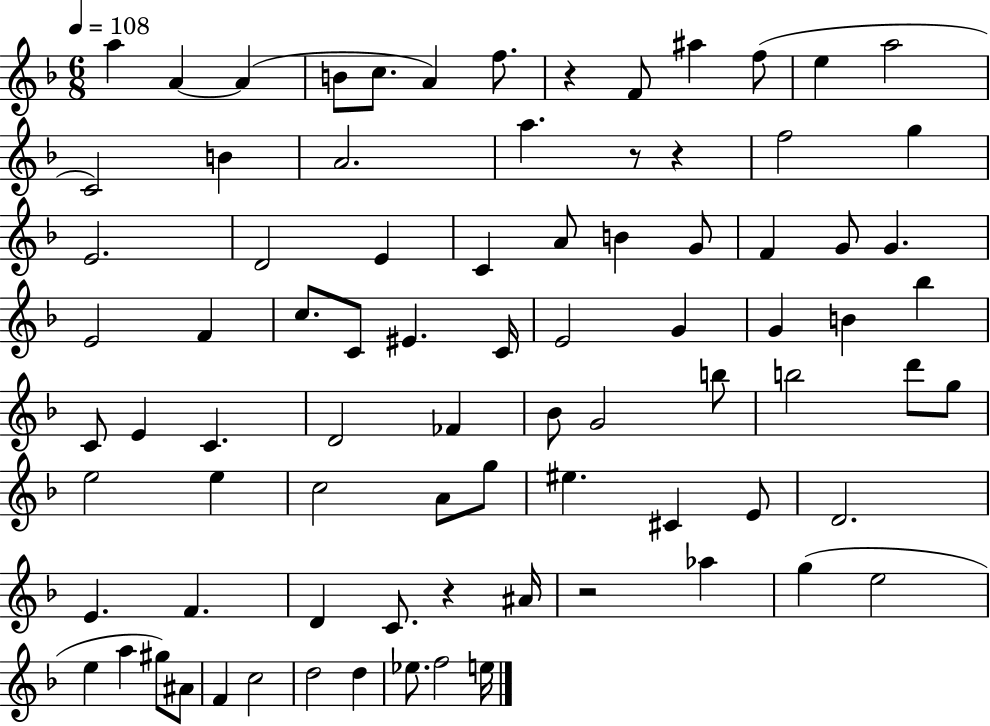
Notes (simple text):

A5/q A4/q A4/q B4/e C5/e. A4/q F5/e. R/q F4/e A#5/q F5/e E5/q A5/h C4/h B4/q A4/h. A5/q. R/e R/q F5/h G5/q E4/h. D4/h E4/q C4/q A4/e B4/q G4/e F4/q G4/e G4/q. E4/h F4/q C5/e. C4/e E#4/q. C4/s E4/h G4/q G4/q B4/q Bb5/q C4/e E4/q C4/q. D4/h Fb4/q Bb4/e G4/h B5/e B5/h D6/e G5/e E5/h E5/q C5/h A4/e G5/e E#5/q. C#4/q E4/e D4/h. E4/q. F4/q. D4/q C4/e. R/q A#4/s R/h Ab5/q G5/q E5/h E5/q A5/q G#5/e A#4/e F4/q C5/h D5/h D5/q Eb5/e. F5/h E5/s